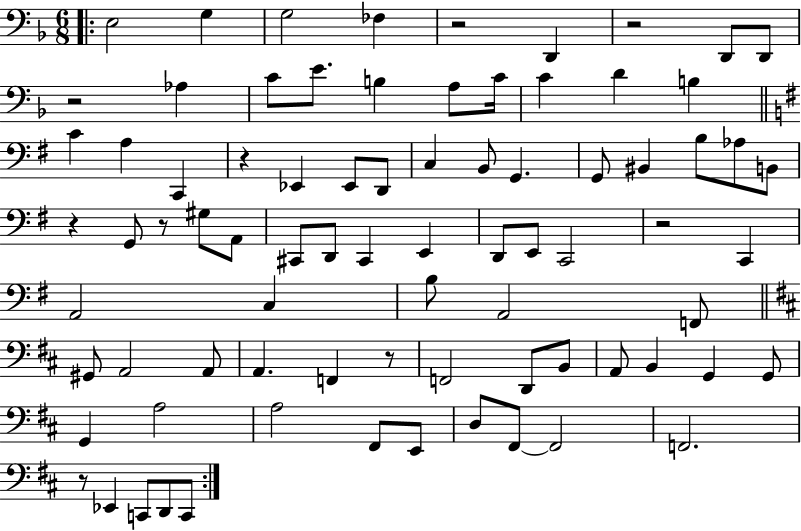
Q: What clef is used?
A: bass